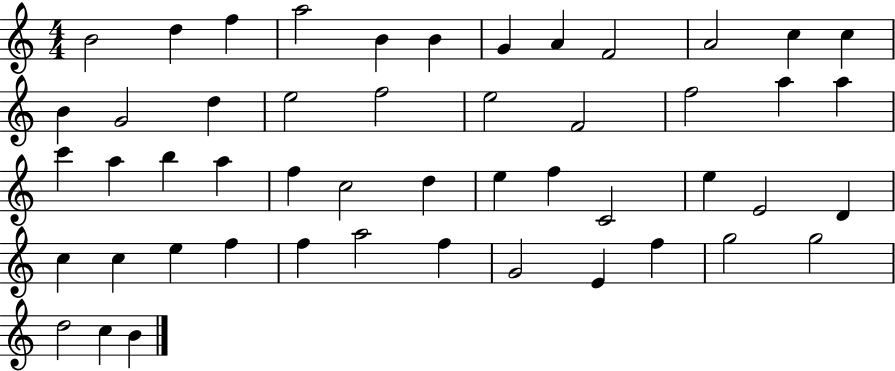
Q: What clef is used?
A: treble